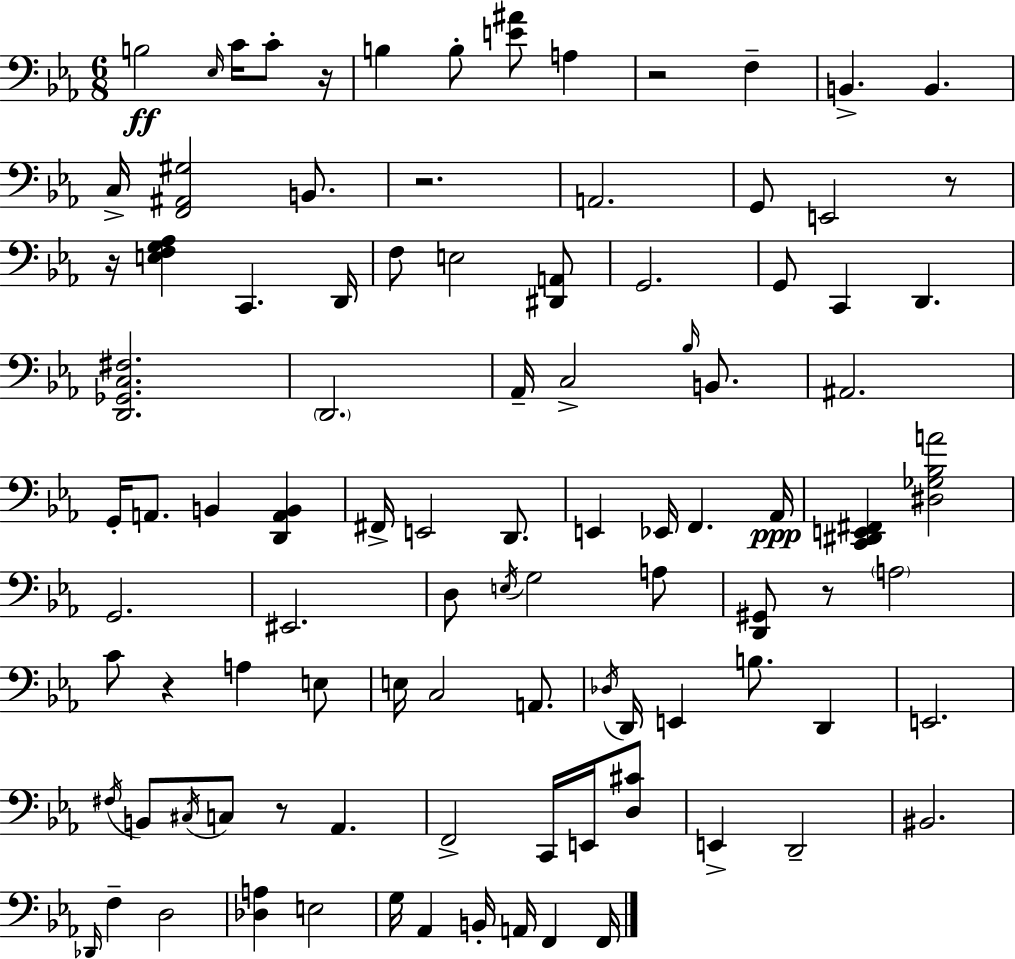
{
  \clef bass
  \numericTimeSignature
  \time 6/8
  \key c \minor
  b2\ff \grace { ees16 } c'16 c'8-. r16 | b4 b8-. <e' ais'>8 a4 | r2 f4-- | b,4.-> b,4. | \break c16-> <f, ais, gis>2 b,8. | r2. | a,2. | g,8 e,2 r8 | \break r16 <e f g aes>4 c,4. d,16 | f8 e2 <dis, a,>8 | g,2. | g,8 c,4 d,4. | \break <d, ges, c fis>2. | \parenthesize d,2. | aes,16-- c2-> \grace { bes16 } b,8. | ais,2. | \break g,16-. a,8. b,4 <d, a, b,>4 | fis,16-> e,2 d,8. | e,4 ees,16 f,4. aes,16\ppp | <c, dis, e, fis,>4 <dis ges bes a'>2 | \break g,2. | eis,2. | d8 \acciaccatura { e16 } g2 a8 | <d, gis,>8 r8 \parenthesize a2 | \break c'8 r4 a4 e8 | e16 c2 a,8. | \acciaccatura { des16 } d,16 e,4 b8. d,4 | e,2. | \break \acciaccatura { fis16 } b,8 \acciaccatura { cis16 } c8 r8 aes,4. | f,2-> c,16 e,16 <d cis'>8 | e,4-> d,2-- | bis,2. | \break \grace { des,16 } f4-- d2 | <des a>4 e2 | g16 aes,4 b,16-. a,16 f,4 f,16 | \bar "|."
}